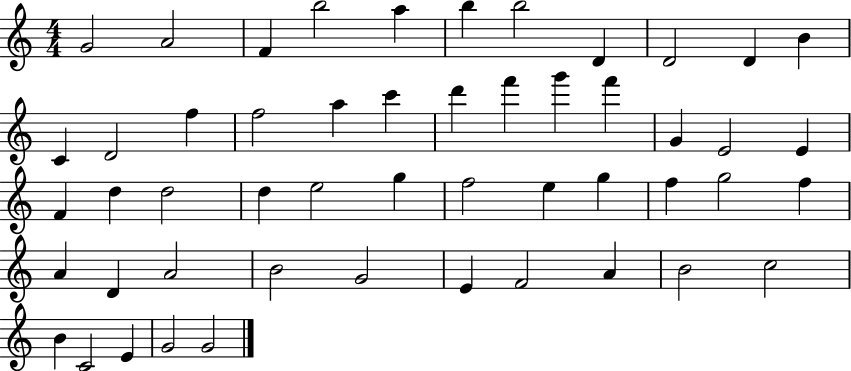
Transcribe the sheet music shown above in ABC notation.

X:1
T:
M:4/4
L:1/8
K:C
G4 A4 | F2 b4 a2 | b2 b4 D2 | D4 D2 B2 |
C2 D4 f2 | f4 a2 c'2 | d'2 f'2 g'2 f'2 | G2 E4 E2 |
F2 d2 d4 | d2 e4 g2 | f4 e2 g2 | f2 g4 f2 |
A2 D2 A4 | B4 G4 | E2 F4 A2 | B4 c4 |
B2 C4 E2 | G4 G4 |]